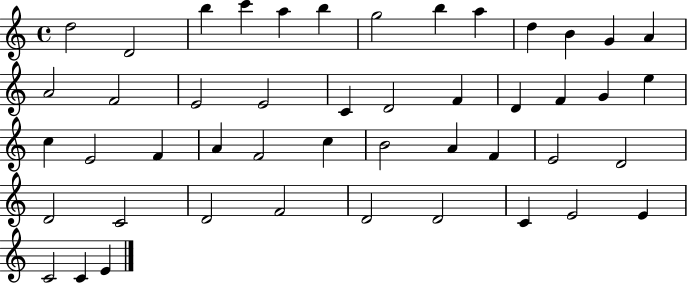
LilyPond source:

{
  \clef treble
  \time 4/4
  \defaultTimeSignature
  \key c \major
  d''2 d'2 | b''4 c'''4 a''4 b''4 | g''2 b''4 a''4 | d''4 b'4 g'4 a'4 | \break a'2 f'2 | e'2 e'2 | c'4 d'2 f'4 | d'4 f'4 g'4 e''4 | \break c''4 e'2 f'4 | a'4 f'2 c''4 | b'2 a'4 f'4 | e'2 d'2 | \break d'2 c'2 | d'2 f'2 | d'2 d'2 | c'4 e'2 e'4 | \break c'2 c'4 e'4 | \bar "|."
}